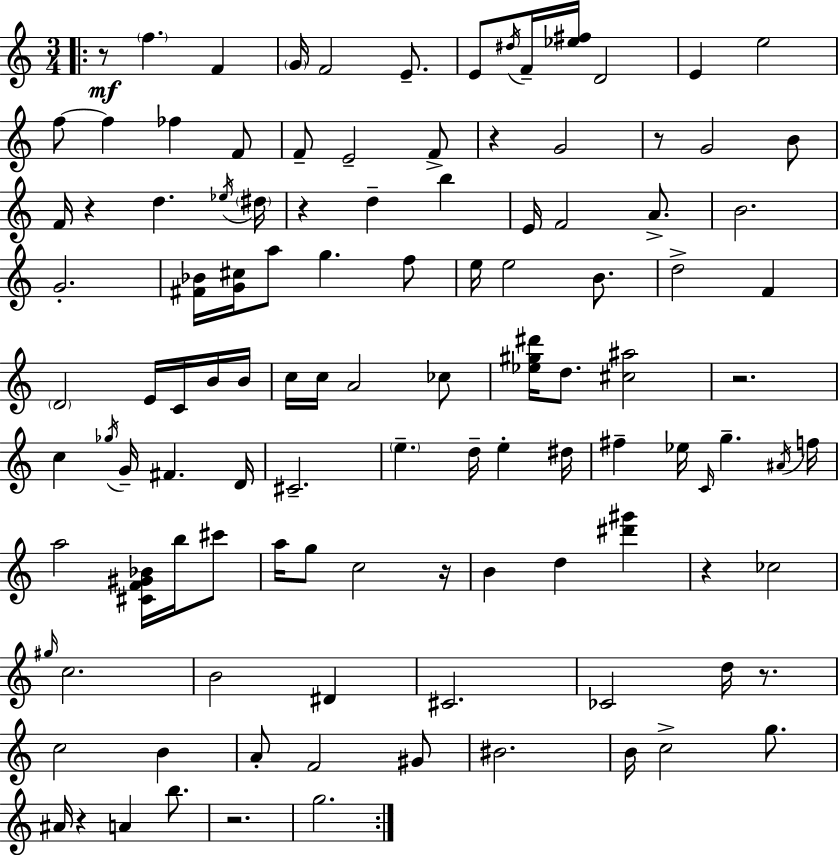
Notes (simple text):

R/e F5/q. F4/q G4/s F4/h E4/e. E4/e {D#5/s} F4/s [Eb5,F#5]/s D4/h E4/q E5/h F5/e F5/q Fb5/q F4/e F4/e E4/h F4/e R/q G4/h R/e G4/h B4/e F4/s R/q D5/q. {Eb5/s} D#5/s R/q D5/q B5/q E4/s F4/h A4/e. B4/h. G4/h. [F#4,Bb4]/s [G4,C#5]/s A5/e G5/q. F5/e E5/s E5/h B4/e. D5/h F4/q D4/h E4/s C4/s B4/s B4/s C5/s C5/s A4/h Cb5/e [Eb5,G#5,D#6]/s D5/e. [C#5,A#5]/h R/h. C5/q {Gb5/s} G4/s F#4/q. D4/s C#4/h. E5/q. D5/s E5/q D#5/s F#5/q Eb5/s {C4/s} G5/q. {A#4/s} F5/s A5/h [C#4,F4,G#4,Bb4]/s B5/s C#6/e A5/s G5/e C5/h R/s B4/q D5/q [D#6,G#6]/q R/q Cb5/h {G#5/s} C5/h. B4/h D#4/q C#4/h. Cb4/h D5/s R/e. C5/h B4/q A4/e F4/h G#4/e B#4/h. B4/s C5/h G5/e. A#4/s R/q A4/q B5/e. R/h. G5/h.